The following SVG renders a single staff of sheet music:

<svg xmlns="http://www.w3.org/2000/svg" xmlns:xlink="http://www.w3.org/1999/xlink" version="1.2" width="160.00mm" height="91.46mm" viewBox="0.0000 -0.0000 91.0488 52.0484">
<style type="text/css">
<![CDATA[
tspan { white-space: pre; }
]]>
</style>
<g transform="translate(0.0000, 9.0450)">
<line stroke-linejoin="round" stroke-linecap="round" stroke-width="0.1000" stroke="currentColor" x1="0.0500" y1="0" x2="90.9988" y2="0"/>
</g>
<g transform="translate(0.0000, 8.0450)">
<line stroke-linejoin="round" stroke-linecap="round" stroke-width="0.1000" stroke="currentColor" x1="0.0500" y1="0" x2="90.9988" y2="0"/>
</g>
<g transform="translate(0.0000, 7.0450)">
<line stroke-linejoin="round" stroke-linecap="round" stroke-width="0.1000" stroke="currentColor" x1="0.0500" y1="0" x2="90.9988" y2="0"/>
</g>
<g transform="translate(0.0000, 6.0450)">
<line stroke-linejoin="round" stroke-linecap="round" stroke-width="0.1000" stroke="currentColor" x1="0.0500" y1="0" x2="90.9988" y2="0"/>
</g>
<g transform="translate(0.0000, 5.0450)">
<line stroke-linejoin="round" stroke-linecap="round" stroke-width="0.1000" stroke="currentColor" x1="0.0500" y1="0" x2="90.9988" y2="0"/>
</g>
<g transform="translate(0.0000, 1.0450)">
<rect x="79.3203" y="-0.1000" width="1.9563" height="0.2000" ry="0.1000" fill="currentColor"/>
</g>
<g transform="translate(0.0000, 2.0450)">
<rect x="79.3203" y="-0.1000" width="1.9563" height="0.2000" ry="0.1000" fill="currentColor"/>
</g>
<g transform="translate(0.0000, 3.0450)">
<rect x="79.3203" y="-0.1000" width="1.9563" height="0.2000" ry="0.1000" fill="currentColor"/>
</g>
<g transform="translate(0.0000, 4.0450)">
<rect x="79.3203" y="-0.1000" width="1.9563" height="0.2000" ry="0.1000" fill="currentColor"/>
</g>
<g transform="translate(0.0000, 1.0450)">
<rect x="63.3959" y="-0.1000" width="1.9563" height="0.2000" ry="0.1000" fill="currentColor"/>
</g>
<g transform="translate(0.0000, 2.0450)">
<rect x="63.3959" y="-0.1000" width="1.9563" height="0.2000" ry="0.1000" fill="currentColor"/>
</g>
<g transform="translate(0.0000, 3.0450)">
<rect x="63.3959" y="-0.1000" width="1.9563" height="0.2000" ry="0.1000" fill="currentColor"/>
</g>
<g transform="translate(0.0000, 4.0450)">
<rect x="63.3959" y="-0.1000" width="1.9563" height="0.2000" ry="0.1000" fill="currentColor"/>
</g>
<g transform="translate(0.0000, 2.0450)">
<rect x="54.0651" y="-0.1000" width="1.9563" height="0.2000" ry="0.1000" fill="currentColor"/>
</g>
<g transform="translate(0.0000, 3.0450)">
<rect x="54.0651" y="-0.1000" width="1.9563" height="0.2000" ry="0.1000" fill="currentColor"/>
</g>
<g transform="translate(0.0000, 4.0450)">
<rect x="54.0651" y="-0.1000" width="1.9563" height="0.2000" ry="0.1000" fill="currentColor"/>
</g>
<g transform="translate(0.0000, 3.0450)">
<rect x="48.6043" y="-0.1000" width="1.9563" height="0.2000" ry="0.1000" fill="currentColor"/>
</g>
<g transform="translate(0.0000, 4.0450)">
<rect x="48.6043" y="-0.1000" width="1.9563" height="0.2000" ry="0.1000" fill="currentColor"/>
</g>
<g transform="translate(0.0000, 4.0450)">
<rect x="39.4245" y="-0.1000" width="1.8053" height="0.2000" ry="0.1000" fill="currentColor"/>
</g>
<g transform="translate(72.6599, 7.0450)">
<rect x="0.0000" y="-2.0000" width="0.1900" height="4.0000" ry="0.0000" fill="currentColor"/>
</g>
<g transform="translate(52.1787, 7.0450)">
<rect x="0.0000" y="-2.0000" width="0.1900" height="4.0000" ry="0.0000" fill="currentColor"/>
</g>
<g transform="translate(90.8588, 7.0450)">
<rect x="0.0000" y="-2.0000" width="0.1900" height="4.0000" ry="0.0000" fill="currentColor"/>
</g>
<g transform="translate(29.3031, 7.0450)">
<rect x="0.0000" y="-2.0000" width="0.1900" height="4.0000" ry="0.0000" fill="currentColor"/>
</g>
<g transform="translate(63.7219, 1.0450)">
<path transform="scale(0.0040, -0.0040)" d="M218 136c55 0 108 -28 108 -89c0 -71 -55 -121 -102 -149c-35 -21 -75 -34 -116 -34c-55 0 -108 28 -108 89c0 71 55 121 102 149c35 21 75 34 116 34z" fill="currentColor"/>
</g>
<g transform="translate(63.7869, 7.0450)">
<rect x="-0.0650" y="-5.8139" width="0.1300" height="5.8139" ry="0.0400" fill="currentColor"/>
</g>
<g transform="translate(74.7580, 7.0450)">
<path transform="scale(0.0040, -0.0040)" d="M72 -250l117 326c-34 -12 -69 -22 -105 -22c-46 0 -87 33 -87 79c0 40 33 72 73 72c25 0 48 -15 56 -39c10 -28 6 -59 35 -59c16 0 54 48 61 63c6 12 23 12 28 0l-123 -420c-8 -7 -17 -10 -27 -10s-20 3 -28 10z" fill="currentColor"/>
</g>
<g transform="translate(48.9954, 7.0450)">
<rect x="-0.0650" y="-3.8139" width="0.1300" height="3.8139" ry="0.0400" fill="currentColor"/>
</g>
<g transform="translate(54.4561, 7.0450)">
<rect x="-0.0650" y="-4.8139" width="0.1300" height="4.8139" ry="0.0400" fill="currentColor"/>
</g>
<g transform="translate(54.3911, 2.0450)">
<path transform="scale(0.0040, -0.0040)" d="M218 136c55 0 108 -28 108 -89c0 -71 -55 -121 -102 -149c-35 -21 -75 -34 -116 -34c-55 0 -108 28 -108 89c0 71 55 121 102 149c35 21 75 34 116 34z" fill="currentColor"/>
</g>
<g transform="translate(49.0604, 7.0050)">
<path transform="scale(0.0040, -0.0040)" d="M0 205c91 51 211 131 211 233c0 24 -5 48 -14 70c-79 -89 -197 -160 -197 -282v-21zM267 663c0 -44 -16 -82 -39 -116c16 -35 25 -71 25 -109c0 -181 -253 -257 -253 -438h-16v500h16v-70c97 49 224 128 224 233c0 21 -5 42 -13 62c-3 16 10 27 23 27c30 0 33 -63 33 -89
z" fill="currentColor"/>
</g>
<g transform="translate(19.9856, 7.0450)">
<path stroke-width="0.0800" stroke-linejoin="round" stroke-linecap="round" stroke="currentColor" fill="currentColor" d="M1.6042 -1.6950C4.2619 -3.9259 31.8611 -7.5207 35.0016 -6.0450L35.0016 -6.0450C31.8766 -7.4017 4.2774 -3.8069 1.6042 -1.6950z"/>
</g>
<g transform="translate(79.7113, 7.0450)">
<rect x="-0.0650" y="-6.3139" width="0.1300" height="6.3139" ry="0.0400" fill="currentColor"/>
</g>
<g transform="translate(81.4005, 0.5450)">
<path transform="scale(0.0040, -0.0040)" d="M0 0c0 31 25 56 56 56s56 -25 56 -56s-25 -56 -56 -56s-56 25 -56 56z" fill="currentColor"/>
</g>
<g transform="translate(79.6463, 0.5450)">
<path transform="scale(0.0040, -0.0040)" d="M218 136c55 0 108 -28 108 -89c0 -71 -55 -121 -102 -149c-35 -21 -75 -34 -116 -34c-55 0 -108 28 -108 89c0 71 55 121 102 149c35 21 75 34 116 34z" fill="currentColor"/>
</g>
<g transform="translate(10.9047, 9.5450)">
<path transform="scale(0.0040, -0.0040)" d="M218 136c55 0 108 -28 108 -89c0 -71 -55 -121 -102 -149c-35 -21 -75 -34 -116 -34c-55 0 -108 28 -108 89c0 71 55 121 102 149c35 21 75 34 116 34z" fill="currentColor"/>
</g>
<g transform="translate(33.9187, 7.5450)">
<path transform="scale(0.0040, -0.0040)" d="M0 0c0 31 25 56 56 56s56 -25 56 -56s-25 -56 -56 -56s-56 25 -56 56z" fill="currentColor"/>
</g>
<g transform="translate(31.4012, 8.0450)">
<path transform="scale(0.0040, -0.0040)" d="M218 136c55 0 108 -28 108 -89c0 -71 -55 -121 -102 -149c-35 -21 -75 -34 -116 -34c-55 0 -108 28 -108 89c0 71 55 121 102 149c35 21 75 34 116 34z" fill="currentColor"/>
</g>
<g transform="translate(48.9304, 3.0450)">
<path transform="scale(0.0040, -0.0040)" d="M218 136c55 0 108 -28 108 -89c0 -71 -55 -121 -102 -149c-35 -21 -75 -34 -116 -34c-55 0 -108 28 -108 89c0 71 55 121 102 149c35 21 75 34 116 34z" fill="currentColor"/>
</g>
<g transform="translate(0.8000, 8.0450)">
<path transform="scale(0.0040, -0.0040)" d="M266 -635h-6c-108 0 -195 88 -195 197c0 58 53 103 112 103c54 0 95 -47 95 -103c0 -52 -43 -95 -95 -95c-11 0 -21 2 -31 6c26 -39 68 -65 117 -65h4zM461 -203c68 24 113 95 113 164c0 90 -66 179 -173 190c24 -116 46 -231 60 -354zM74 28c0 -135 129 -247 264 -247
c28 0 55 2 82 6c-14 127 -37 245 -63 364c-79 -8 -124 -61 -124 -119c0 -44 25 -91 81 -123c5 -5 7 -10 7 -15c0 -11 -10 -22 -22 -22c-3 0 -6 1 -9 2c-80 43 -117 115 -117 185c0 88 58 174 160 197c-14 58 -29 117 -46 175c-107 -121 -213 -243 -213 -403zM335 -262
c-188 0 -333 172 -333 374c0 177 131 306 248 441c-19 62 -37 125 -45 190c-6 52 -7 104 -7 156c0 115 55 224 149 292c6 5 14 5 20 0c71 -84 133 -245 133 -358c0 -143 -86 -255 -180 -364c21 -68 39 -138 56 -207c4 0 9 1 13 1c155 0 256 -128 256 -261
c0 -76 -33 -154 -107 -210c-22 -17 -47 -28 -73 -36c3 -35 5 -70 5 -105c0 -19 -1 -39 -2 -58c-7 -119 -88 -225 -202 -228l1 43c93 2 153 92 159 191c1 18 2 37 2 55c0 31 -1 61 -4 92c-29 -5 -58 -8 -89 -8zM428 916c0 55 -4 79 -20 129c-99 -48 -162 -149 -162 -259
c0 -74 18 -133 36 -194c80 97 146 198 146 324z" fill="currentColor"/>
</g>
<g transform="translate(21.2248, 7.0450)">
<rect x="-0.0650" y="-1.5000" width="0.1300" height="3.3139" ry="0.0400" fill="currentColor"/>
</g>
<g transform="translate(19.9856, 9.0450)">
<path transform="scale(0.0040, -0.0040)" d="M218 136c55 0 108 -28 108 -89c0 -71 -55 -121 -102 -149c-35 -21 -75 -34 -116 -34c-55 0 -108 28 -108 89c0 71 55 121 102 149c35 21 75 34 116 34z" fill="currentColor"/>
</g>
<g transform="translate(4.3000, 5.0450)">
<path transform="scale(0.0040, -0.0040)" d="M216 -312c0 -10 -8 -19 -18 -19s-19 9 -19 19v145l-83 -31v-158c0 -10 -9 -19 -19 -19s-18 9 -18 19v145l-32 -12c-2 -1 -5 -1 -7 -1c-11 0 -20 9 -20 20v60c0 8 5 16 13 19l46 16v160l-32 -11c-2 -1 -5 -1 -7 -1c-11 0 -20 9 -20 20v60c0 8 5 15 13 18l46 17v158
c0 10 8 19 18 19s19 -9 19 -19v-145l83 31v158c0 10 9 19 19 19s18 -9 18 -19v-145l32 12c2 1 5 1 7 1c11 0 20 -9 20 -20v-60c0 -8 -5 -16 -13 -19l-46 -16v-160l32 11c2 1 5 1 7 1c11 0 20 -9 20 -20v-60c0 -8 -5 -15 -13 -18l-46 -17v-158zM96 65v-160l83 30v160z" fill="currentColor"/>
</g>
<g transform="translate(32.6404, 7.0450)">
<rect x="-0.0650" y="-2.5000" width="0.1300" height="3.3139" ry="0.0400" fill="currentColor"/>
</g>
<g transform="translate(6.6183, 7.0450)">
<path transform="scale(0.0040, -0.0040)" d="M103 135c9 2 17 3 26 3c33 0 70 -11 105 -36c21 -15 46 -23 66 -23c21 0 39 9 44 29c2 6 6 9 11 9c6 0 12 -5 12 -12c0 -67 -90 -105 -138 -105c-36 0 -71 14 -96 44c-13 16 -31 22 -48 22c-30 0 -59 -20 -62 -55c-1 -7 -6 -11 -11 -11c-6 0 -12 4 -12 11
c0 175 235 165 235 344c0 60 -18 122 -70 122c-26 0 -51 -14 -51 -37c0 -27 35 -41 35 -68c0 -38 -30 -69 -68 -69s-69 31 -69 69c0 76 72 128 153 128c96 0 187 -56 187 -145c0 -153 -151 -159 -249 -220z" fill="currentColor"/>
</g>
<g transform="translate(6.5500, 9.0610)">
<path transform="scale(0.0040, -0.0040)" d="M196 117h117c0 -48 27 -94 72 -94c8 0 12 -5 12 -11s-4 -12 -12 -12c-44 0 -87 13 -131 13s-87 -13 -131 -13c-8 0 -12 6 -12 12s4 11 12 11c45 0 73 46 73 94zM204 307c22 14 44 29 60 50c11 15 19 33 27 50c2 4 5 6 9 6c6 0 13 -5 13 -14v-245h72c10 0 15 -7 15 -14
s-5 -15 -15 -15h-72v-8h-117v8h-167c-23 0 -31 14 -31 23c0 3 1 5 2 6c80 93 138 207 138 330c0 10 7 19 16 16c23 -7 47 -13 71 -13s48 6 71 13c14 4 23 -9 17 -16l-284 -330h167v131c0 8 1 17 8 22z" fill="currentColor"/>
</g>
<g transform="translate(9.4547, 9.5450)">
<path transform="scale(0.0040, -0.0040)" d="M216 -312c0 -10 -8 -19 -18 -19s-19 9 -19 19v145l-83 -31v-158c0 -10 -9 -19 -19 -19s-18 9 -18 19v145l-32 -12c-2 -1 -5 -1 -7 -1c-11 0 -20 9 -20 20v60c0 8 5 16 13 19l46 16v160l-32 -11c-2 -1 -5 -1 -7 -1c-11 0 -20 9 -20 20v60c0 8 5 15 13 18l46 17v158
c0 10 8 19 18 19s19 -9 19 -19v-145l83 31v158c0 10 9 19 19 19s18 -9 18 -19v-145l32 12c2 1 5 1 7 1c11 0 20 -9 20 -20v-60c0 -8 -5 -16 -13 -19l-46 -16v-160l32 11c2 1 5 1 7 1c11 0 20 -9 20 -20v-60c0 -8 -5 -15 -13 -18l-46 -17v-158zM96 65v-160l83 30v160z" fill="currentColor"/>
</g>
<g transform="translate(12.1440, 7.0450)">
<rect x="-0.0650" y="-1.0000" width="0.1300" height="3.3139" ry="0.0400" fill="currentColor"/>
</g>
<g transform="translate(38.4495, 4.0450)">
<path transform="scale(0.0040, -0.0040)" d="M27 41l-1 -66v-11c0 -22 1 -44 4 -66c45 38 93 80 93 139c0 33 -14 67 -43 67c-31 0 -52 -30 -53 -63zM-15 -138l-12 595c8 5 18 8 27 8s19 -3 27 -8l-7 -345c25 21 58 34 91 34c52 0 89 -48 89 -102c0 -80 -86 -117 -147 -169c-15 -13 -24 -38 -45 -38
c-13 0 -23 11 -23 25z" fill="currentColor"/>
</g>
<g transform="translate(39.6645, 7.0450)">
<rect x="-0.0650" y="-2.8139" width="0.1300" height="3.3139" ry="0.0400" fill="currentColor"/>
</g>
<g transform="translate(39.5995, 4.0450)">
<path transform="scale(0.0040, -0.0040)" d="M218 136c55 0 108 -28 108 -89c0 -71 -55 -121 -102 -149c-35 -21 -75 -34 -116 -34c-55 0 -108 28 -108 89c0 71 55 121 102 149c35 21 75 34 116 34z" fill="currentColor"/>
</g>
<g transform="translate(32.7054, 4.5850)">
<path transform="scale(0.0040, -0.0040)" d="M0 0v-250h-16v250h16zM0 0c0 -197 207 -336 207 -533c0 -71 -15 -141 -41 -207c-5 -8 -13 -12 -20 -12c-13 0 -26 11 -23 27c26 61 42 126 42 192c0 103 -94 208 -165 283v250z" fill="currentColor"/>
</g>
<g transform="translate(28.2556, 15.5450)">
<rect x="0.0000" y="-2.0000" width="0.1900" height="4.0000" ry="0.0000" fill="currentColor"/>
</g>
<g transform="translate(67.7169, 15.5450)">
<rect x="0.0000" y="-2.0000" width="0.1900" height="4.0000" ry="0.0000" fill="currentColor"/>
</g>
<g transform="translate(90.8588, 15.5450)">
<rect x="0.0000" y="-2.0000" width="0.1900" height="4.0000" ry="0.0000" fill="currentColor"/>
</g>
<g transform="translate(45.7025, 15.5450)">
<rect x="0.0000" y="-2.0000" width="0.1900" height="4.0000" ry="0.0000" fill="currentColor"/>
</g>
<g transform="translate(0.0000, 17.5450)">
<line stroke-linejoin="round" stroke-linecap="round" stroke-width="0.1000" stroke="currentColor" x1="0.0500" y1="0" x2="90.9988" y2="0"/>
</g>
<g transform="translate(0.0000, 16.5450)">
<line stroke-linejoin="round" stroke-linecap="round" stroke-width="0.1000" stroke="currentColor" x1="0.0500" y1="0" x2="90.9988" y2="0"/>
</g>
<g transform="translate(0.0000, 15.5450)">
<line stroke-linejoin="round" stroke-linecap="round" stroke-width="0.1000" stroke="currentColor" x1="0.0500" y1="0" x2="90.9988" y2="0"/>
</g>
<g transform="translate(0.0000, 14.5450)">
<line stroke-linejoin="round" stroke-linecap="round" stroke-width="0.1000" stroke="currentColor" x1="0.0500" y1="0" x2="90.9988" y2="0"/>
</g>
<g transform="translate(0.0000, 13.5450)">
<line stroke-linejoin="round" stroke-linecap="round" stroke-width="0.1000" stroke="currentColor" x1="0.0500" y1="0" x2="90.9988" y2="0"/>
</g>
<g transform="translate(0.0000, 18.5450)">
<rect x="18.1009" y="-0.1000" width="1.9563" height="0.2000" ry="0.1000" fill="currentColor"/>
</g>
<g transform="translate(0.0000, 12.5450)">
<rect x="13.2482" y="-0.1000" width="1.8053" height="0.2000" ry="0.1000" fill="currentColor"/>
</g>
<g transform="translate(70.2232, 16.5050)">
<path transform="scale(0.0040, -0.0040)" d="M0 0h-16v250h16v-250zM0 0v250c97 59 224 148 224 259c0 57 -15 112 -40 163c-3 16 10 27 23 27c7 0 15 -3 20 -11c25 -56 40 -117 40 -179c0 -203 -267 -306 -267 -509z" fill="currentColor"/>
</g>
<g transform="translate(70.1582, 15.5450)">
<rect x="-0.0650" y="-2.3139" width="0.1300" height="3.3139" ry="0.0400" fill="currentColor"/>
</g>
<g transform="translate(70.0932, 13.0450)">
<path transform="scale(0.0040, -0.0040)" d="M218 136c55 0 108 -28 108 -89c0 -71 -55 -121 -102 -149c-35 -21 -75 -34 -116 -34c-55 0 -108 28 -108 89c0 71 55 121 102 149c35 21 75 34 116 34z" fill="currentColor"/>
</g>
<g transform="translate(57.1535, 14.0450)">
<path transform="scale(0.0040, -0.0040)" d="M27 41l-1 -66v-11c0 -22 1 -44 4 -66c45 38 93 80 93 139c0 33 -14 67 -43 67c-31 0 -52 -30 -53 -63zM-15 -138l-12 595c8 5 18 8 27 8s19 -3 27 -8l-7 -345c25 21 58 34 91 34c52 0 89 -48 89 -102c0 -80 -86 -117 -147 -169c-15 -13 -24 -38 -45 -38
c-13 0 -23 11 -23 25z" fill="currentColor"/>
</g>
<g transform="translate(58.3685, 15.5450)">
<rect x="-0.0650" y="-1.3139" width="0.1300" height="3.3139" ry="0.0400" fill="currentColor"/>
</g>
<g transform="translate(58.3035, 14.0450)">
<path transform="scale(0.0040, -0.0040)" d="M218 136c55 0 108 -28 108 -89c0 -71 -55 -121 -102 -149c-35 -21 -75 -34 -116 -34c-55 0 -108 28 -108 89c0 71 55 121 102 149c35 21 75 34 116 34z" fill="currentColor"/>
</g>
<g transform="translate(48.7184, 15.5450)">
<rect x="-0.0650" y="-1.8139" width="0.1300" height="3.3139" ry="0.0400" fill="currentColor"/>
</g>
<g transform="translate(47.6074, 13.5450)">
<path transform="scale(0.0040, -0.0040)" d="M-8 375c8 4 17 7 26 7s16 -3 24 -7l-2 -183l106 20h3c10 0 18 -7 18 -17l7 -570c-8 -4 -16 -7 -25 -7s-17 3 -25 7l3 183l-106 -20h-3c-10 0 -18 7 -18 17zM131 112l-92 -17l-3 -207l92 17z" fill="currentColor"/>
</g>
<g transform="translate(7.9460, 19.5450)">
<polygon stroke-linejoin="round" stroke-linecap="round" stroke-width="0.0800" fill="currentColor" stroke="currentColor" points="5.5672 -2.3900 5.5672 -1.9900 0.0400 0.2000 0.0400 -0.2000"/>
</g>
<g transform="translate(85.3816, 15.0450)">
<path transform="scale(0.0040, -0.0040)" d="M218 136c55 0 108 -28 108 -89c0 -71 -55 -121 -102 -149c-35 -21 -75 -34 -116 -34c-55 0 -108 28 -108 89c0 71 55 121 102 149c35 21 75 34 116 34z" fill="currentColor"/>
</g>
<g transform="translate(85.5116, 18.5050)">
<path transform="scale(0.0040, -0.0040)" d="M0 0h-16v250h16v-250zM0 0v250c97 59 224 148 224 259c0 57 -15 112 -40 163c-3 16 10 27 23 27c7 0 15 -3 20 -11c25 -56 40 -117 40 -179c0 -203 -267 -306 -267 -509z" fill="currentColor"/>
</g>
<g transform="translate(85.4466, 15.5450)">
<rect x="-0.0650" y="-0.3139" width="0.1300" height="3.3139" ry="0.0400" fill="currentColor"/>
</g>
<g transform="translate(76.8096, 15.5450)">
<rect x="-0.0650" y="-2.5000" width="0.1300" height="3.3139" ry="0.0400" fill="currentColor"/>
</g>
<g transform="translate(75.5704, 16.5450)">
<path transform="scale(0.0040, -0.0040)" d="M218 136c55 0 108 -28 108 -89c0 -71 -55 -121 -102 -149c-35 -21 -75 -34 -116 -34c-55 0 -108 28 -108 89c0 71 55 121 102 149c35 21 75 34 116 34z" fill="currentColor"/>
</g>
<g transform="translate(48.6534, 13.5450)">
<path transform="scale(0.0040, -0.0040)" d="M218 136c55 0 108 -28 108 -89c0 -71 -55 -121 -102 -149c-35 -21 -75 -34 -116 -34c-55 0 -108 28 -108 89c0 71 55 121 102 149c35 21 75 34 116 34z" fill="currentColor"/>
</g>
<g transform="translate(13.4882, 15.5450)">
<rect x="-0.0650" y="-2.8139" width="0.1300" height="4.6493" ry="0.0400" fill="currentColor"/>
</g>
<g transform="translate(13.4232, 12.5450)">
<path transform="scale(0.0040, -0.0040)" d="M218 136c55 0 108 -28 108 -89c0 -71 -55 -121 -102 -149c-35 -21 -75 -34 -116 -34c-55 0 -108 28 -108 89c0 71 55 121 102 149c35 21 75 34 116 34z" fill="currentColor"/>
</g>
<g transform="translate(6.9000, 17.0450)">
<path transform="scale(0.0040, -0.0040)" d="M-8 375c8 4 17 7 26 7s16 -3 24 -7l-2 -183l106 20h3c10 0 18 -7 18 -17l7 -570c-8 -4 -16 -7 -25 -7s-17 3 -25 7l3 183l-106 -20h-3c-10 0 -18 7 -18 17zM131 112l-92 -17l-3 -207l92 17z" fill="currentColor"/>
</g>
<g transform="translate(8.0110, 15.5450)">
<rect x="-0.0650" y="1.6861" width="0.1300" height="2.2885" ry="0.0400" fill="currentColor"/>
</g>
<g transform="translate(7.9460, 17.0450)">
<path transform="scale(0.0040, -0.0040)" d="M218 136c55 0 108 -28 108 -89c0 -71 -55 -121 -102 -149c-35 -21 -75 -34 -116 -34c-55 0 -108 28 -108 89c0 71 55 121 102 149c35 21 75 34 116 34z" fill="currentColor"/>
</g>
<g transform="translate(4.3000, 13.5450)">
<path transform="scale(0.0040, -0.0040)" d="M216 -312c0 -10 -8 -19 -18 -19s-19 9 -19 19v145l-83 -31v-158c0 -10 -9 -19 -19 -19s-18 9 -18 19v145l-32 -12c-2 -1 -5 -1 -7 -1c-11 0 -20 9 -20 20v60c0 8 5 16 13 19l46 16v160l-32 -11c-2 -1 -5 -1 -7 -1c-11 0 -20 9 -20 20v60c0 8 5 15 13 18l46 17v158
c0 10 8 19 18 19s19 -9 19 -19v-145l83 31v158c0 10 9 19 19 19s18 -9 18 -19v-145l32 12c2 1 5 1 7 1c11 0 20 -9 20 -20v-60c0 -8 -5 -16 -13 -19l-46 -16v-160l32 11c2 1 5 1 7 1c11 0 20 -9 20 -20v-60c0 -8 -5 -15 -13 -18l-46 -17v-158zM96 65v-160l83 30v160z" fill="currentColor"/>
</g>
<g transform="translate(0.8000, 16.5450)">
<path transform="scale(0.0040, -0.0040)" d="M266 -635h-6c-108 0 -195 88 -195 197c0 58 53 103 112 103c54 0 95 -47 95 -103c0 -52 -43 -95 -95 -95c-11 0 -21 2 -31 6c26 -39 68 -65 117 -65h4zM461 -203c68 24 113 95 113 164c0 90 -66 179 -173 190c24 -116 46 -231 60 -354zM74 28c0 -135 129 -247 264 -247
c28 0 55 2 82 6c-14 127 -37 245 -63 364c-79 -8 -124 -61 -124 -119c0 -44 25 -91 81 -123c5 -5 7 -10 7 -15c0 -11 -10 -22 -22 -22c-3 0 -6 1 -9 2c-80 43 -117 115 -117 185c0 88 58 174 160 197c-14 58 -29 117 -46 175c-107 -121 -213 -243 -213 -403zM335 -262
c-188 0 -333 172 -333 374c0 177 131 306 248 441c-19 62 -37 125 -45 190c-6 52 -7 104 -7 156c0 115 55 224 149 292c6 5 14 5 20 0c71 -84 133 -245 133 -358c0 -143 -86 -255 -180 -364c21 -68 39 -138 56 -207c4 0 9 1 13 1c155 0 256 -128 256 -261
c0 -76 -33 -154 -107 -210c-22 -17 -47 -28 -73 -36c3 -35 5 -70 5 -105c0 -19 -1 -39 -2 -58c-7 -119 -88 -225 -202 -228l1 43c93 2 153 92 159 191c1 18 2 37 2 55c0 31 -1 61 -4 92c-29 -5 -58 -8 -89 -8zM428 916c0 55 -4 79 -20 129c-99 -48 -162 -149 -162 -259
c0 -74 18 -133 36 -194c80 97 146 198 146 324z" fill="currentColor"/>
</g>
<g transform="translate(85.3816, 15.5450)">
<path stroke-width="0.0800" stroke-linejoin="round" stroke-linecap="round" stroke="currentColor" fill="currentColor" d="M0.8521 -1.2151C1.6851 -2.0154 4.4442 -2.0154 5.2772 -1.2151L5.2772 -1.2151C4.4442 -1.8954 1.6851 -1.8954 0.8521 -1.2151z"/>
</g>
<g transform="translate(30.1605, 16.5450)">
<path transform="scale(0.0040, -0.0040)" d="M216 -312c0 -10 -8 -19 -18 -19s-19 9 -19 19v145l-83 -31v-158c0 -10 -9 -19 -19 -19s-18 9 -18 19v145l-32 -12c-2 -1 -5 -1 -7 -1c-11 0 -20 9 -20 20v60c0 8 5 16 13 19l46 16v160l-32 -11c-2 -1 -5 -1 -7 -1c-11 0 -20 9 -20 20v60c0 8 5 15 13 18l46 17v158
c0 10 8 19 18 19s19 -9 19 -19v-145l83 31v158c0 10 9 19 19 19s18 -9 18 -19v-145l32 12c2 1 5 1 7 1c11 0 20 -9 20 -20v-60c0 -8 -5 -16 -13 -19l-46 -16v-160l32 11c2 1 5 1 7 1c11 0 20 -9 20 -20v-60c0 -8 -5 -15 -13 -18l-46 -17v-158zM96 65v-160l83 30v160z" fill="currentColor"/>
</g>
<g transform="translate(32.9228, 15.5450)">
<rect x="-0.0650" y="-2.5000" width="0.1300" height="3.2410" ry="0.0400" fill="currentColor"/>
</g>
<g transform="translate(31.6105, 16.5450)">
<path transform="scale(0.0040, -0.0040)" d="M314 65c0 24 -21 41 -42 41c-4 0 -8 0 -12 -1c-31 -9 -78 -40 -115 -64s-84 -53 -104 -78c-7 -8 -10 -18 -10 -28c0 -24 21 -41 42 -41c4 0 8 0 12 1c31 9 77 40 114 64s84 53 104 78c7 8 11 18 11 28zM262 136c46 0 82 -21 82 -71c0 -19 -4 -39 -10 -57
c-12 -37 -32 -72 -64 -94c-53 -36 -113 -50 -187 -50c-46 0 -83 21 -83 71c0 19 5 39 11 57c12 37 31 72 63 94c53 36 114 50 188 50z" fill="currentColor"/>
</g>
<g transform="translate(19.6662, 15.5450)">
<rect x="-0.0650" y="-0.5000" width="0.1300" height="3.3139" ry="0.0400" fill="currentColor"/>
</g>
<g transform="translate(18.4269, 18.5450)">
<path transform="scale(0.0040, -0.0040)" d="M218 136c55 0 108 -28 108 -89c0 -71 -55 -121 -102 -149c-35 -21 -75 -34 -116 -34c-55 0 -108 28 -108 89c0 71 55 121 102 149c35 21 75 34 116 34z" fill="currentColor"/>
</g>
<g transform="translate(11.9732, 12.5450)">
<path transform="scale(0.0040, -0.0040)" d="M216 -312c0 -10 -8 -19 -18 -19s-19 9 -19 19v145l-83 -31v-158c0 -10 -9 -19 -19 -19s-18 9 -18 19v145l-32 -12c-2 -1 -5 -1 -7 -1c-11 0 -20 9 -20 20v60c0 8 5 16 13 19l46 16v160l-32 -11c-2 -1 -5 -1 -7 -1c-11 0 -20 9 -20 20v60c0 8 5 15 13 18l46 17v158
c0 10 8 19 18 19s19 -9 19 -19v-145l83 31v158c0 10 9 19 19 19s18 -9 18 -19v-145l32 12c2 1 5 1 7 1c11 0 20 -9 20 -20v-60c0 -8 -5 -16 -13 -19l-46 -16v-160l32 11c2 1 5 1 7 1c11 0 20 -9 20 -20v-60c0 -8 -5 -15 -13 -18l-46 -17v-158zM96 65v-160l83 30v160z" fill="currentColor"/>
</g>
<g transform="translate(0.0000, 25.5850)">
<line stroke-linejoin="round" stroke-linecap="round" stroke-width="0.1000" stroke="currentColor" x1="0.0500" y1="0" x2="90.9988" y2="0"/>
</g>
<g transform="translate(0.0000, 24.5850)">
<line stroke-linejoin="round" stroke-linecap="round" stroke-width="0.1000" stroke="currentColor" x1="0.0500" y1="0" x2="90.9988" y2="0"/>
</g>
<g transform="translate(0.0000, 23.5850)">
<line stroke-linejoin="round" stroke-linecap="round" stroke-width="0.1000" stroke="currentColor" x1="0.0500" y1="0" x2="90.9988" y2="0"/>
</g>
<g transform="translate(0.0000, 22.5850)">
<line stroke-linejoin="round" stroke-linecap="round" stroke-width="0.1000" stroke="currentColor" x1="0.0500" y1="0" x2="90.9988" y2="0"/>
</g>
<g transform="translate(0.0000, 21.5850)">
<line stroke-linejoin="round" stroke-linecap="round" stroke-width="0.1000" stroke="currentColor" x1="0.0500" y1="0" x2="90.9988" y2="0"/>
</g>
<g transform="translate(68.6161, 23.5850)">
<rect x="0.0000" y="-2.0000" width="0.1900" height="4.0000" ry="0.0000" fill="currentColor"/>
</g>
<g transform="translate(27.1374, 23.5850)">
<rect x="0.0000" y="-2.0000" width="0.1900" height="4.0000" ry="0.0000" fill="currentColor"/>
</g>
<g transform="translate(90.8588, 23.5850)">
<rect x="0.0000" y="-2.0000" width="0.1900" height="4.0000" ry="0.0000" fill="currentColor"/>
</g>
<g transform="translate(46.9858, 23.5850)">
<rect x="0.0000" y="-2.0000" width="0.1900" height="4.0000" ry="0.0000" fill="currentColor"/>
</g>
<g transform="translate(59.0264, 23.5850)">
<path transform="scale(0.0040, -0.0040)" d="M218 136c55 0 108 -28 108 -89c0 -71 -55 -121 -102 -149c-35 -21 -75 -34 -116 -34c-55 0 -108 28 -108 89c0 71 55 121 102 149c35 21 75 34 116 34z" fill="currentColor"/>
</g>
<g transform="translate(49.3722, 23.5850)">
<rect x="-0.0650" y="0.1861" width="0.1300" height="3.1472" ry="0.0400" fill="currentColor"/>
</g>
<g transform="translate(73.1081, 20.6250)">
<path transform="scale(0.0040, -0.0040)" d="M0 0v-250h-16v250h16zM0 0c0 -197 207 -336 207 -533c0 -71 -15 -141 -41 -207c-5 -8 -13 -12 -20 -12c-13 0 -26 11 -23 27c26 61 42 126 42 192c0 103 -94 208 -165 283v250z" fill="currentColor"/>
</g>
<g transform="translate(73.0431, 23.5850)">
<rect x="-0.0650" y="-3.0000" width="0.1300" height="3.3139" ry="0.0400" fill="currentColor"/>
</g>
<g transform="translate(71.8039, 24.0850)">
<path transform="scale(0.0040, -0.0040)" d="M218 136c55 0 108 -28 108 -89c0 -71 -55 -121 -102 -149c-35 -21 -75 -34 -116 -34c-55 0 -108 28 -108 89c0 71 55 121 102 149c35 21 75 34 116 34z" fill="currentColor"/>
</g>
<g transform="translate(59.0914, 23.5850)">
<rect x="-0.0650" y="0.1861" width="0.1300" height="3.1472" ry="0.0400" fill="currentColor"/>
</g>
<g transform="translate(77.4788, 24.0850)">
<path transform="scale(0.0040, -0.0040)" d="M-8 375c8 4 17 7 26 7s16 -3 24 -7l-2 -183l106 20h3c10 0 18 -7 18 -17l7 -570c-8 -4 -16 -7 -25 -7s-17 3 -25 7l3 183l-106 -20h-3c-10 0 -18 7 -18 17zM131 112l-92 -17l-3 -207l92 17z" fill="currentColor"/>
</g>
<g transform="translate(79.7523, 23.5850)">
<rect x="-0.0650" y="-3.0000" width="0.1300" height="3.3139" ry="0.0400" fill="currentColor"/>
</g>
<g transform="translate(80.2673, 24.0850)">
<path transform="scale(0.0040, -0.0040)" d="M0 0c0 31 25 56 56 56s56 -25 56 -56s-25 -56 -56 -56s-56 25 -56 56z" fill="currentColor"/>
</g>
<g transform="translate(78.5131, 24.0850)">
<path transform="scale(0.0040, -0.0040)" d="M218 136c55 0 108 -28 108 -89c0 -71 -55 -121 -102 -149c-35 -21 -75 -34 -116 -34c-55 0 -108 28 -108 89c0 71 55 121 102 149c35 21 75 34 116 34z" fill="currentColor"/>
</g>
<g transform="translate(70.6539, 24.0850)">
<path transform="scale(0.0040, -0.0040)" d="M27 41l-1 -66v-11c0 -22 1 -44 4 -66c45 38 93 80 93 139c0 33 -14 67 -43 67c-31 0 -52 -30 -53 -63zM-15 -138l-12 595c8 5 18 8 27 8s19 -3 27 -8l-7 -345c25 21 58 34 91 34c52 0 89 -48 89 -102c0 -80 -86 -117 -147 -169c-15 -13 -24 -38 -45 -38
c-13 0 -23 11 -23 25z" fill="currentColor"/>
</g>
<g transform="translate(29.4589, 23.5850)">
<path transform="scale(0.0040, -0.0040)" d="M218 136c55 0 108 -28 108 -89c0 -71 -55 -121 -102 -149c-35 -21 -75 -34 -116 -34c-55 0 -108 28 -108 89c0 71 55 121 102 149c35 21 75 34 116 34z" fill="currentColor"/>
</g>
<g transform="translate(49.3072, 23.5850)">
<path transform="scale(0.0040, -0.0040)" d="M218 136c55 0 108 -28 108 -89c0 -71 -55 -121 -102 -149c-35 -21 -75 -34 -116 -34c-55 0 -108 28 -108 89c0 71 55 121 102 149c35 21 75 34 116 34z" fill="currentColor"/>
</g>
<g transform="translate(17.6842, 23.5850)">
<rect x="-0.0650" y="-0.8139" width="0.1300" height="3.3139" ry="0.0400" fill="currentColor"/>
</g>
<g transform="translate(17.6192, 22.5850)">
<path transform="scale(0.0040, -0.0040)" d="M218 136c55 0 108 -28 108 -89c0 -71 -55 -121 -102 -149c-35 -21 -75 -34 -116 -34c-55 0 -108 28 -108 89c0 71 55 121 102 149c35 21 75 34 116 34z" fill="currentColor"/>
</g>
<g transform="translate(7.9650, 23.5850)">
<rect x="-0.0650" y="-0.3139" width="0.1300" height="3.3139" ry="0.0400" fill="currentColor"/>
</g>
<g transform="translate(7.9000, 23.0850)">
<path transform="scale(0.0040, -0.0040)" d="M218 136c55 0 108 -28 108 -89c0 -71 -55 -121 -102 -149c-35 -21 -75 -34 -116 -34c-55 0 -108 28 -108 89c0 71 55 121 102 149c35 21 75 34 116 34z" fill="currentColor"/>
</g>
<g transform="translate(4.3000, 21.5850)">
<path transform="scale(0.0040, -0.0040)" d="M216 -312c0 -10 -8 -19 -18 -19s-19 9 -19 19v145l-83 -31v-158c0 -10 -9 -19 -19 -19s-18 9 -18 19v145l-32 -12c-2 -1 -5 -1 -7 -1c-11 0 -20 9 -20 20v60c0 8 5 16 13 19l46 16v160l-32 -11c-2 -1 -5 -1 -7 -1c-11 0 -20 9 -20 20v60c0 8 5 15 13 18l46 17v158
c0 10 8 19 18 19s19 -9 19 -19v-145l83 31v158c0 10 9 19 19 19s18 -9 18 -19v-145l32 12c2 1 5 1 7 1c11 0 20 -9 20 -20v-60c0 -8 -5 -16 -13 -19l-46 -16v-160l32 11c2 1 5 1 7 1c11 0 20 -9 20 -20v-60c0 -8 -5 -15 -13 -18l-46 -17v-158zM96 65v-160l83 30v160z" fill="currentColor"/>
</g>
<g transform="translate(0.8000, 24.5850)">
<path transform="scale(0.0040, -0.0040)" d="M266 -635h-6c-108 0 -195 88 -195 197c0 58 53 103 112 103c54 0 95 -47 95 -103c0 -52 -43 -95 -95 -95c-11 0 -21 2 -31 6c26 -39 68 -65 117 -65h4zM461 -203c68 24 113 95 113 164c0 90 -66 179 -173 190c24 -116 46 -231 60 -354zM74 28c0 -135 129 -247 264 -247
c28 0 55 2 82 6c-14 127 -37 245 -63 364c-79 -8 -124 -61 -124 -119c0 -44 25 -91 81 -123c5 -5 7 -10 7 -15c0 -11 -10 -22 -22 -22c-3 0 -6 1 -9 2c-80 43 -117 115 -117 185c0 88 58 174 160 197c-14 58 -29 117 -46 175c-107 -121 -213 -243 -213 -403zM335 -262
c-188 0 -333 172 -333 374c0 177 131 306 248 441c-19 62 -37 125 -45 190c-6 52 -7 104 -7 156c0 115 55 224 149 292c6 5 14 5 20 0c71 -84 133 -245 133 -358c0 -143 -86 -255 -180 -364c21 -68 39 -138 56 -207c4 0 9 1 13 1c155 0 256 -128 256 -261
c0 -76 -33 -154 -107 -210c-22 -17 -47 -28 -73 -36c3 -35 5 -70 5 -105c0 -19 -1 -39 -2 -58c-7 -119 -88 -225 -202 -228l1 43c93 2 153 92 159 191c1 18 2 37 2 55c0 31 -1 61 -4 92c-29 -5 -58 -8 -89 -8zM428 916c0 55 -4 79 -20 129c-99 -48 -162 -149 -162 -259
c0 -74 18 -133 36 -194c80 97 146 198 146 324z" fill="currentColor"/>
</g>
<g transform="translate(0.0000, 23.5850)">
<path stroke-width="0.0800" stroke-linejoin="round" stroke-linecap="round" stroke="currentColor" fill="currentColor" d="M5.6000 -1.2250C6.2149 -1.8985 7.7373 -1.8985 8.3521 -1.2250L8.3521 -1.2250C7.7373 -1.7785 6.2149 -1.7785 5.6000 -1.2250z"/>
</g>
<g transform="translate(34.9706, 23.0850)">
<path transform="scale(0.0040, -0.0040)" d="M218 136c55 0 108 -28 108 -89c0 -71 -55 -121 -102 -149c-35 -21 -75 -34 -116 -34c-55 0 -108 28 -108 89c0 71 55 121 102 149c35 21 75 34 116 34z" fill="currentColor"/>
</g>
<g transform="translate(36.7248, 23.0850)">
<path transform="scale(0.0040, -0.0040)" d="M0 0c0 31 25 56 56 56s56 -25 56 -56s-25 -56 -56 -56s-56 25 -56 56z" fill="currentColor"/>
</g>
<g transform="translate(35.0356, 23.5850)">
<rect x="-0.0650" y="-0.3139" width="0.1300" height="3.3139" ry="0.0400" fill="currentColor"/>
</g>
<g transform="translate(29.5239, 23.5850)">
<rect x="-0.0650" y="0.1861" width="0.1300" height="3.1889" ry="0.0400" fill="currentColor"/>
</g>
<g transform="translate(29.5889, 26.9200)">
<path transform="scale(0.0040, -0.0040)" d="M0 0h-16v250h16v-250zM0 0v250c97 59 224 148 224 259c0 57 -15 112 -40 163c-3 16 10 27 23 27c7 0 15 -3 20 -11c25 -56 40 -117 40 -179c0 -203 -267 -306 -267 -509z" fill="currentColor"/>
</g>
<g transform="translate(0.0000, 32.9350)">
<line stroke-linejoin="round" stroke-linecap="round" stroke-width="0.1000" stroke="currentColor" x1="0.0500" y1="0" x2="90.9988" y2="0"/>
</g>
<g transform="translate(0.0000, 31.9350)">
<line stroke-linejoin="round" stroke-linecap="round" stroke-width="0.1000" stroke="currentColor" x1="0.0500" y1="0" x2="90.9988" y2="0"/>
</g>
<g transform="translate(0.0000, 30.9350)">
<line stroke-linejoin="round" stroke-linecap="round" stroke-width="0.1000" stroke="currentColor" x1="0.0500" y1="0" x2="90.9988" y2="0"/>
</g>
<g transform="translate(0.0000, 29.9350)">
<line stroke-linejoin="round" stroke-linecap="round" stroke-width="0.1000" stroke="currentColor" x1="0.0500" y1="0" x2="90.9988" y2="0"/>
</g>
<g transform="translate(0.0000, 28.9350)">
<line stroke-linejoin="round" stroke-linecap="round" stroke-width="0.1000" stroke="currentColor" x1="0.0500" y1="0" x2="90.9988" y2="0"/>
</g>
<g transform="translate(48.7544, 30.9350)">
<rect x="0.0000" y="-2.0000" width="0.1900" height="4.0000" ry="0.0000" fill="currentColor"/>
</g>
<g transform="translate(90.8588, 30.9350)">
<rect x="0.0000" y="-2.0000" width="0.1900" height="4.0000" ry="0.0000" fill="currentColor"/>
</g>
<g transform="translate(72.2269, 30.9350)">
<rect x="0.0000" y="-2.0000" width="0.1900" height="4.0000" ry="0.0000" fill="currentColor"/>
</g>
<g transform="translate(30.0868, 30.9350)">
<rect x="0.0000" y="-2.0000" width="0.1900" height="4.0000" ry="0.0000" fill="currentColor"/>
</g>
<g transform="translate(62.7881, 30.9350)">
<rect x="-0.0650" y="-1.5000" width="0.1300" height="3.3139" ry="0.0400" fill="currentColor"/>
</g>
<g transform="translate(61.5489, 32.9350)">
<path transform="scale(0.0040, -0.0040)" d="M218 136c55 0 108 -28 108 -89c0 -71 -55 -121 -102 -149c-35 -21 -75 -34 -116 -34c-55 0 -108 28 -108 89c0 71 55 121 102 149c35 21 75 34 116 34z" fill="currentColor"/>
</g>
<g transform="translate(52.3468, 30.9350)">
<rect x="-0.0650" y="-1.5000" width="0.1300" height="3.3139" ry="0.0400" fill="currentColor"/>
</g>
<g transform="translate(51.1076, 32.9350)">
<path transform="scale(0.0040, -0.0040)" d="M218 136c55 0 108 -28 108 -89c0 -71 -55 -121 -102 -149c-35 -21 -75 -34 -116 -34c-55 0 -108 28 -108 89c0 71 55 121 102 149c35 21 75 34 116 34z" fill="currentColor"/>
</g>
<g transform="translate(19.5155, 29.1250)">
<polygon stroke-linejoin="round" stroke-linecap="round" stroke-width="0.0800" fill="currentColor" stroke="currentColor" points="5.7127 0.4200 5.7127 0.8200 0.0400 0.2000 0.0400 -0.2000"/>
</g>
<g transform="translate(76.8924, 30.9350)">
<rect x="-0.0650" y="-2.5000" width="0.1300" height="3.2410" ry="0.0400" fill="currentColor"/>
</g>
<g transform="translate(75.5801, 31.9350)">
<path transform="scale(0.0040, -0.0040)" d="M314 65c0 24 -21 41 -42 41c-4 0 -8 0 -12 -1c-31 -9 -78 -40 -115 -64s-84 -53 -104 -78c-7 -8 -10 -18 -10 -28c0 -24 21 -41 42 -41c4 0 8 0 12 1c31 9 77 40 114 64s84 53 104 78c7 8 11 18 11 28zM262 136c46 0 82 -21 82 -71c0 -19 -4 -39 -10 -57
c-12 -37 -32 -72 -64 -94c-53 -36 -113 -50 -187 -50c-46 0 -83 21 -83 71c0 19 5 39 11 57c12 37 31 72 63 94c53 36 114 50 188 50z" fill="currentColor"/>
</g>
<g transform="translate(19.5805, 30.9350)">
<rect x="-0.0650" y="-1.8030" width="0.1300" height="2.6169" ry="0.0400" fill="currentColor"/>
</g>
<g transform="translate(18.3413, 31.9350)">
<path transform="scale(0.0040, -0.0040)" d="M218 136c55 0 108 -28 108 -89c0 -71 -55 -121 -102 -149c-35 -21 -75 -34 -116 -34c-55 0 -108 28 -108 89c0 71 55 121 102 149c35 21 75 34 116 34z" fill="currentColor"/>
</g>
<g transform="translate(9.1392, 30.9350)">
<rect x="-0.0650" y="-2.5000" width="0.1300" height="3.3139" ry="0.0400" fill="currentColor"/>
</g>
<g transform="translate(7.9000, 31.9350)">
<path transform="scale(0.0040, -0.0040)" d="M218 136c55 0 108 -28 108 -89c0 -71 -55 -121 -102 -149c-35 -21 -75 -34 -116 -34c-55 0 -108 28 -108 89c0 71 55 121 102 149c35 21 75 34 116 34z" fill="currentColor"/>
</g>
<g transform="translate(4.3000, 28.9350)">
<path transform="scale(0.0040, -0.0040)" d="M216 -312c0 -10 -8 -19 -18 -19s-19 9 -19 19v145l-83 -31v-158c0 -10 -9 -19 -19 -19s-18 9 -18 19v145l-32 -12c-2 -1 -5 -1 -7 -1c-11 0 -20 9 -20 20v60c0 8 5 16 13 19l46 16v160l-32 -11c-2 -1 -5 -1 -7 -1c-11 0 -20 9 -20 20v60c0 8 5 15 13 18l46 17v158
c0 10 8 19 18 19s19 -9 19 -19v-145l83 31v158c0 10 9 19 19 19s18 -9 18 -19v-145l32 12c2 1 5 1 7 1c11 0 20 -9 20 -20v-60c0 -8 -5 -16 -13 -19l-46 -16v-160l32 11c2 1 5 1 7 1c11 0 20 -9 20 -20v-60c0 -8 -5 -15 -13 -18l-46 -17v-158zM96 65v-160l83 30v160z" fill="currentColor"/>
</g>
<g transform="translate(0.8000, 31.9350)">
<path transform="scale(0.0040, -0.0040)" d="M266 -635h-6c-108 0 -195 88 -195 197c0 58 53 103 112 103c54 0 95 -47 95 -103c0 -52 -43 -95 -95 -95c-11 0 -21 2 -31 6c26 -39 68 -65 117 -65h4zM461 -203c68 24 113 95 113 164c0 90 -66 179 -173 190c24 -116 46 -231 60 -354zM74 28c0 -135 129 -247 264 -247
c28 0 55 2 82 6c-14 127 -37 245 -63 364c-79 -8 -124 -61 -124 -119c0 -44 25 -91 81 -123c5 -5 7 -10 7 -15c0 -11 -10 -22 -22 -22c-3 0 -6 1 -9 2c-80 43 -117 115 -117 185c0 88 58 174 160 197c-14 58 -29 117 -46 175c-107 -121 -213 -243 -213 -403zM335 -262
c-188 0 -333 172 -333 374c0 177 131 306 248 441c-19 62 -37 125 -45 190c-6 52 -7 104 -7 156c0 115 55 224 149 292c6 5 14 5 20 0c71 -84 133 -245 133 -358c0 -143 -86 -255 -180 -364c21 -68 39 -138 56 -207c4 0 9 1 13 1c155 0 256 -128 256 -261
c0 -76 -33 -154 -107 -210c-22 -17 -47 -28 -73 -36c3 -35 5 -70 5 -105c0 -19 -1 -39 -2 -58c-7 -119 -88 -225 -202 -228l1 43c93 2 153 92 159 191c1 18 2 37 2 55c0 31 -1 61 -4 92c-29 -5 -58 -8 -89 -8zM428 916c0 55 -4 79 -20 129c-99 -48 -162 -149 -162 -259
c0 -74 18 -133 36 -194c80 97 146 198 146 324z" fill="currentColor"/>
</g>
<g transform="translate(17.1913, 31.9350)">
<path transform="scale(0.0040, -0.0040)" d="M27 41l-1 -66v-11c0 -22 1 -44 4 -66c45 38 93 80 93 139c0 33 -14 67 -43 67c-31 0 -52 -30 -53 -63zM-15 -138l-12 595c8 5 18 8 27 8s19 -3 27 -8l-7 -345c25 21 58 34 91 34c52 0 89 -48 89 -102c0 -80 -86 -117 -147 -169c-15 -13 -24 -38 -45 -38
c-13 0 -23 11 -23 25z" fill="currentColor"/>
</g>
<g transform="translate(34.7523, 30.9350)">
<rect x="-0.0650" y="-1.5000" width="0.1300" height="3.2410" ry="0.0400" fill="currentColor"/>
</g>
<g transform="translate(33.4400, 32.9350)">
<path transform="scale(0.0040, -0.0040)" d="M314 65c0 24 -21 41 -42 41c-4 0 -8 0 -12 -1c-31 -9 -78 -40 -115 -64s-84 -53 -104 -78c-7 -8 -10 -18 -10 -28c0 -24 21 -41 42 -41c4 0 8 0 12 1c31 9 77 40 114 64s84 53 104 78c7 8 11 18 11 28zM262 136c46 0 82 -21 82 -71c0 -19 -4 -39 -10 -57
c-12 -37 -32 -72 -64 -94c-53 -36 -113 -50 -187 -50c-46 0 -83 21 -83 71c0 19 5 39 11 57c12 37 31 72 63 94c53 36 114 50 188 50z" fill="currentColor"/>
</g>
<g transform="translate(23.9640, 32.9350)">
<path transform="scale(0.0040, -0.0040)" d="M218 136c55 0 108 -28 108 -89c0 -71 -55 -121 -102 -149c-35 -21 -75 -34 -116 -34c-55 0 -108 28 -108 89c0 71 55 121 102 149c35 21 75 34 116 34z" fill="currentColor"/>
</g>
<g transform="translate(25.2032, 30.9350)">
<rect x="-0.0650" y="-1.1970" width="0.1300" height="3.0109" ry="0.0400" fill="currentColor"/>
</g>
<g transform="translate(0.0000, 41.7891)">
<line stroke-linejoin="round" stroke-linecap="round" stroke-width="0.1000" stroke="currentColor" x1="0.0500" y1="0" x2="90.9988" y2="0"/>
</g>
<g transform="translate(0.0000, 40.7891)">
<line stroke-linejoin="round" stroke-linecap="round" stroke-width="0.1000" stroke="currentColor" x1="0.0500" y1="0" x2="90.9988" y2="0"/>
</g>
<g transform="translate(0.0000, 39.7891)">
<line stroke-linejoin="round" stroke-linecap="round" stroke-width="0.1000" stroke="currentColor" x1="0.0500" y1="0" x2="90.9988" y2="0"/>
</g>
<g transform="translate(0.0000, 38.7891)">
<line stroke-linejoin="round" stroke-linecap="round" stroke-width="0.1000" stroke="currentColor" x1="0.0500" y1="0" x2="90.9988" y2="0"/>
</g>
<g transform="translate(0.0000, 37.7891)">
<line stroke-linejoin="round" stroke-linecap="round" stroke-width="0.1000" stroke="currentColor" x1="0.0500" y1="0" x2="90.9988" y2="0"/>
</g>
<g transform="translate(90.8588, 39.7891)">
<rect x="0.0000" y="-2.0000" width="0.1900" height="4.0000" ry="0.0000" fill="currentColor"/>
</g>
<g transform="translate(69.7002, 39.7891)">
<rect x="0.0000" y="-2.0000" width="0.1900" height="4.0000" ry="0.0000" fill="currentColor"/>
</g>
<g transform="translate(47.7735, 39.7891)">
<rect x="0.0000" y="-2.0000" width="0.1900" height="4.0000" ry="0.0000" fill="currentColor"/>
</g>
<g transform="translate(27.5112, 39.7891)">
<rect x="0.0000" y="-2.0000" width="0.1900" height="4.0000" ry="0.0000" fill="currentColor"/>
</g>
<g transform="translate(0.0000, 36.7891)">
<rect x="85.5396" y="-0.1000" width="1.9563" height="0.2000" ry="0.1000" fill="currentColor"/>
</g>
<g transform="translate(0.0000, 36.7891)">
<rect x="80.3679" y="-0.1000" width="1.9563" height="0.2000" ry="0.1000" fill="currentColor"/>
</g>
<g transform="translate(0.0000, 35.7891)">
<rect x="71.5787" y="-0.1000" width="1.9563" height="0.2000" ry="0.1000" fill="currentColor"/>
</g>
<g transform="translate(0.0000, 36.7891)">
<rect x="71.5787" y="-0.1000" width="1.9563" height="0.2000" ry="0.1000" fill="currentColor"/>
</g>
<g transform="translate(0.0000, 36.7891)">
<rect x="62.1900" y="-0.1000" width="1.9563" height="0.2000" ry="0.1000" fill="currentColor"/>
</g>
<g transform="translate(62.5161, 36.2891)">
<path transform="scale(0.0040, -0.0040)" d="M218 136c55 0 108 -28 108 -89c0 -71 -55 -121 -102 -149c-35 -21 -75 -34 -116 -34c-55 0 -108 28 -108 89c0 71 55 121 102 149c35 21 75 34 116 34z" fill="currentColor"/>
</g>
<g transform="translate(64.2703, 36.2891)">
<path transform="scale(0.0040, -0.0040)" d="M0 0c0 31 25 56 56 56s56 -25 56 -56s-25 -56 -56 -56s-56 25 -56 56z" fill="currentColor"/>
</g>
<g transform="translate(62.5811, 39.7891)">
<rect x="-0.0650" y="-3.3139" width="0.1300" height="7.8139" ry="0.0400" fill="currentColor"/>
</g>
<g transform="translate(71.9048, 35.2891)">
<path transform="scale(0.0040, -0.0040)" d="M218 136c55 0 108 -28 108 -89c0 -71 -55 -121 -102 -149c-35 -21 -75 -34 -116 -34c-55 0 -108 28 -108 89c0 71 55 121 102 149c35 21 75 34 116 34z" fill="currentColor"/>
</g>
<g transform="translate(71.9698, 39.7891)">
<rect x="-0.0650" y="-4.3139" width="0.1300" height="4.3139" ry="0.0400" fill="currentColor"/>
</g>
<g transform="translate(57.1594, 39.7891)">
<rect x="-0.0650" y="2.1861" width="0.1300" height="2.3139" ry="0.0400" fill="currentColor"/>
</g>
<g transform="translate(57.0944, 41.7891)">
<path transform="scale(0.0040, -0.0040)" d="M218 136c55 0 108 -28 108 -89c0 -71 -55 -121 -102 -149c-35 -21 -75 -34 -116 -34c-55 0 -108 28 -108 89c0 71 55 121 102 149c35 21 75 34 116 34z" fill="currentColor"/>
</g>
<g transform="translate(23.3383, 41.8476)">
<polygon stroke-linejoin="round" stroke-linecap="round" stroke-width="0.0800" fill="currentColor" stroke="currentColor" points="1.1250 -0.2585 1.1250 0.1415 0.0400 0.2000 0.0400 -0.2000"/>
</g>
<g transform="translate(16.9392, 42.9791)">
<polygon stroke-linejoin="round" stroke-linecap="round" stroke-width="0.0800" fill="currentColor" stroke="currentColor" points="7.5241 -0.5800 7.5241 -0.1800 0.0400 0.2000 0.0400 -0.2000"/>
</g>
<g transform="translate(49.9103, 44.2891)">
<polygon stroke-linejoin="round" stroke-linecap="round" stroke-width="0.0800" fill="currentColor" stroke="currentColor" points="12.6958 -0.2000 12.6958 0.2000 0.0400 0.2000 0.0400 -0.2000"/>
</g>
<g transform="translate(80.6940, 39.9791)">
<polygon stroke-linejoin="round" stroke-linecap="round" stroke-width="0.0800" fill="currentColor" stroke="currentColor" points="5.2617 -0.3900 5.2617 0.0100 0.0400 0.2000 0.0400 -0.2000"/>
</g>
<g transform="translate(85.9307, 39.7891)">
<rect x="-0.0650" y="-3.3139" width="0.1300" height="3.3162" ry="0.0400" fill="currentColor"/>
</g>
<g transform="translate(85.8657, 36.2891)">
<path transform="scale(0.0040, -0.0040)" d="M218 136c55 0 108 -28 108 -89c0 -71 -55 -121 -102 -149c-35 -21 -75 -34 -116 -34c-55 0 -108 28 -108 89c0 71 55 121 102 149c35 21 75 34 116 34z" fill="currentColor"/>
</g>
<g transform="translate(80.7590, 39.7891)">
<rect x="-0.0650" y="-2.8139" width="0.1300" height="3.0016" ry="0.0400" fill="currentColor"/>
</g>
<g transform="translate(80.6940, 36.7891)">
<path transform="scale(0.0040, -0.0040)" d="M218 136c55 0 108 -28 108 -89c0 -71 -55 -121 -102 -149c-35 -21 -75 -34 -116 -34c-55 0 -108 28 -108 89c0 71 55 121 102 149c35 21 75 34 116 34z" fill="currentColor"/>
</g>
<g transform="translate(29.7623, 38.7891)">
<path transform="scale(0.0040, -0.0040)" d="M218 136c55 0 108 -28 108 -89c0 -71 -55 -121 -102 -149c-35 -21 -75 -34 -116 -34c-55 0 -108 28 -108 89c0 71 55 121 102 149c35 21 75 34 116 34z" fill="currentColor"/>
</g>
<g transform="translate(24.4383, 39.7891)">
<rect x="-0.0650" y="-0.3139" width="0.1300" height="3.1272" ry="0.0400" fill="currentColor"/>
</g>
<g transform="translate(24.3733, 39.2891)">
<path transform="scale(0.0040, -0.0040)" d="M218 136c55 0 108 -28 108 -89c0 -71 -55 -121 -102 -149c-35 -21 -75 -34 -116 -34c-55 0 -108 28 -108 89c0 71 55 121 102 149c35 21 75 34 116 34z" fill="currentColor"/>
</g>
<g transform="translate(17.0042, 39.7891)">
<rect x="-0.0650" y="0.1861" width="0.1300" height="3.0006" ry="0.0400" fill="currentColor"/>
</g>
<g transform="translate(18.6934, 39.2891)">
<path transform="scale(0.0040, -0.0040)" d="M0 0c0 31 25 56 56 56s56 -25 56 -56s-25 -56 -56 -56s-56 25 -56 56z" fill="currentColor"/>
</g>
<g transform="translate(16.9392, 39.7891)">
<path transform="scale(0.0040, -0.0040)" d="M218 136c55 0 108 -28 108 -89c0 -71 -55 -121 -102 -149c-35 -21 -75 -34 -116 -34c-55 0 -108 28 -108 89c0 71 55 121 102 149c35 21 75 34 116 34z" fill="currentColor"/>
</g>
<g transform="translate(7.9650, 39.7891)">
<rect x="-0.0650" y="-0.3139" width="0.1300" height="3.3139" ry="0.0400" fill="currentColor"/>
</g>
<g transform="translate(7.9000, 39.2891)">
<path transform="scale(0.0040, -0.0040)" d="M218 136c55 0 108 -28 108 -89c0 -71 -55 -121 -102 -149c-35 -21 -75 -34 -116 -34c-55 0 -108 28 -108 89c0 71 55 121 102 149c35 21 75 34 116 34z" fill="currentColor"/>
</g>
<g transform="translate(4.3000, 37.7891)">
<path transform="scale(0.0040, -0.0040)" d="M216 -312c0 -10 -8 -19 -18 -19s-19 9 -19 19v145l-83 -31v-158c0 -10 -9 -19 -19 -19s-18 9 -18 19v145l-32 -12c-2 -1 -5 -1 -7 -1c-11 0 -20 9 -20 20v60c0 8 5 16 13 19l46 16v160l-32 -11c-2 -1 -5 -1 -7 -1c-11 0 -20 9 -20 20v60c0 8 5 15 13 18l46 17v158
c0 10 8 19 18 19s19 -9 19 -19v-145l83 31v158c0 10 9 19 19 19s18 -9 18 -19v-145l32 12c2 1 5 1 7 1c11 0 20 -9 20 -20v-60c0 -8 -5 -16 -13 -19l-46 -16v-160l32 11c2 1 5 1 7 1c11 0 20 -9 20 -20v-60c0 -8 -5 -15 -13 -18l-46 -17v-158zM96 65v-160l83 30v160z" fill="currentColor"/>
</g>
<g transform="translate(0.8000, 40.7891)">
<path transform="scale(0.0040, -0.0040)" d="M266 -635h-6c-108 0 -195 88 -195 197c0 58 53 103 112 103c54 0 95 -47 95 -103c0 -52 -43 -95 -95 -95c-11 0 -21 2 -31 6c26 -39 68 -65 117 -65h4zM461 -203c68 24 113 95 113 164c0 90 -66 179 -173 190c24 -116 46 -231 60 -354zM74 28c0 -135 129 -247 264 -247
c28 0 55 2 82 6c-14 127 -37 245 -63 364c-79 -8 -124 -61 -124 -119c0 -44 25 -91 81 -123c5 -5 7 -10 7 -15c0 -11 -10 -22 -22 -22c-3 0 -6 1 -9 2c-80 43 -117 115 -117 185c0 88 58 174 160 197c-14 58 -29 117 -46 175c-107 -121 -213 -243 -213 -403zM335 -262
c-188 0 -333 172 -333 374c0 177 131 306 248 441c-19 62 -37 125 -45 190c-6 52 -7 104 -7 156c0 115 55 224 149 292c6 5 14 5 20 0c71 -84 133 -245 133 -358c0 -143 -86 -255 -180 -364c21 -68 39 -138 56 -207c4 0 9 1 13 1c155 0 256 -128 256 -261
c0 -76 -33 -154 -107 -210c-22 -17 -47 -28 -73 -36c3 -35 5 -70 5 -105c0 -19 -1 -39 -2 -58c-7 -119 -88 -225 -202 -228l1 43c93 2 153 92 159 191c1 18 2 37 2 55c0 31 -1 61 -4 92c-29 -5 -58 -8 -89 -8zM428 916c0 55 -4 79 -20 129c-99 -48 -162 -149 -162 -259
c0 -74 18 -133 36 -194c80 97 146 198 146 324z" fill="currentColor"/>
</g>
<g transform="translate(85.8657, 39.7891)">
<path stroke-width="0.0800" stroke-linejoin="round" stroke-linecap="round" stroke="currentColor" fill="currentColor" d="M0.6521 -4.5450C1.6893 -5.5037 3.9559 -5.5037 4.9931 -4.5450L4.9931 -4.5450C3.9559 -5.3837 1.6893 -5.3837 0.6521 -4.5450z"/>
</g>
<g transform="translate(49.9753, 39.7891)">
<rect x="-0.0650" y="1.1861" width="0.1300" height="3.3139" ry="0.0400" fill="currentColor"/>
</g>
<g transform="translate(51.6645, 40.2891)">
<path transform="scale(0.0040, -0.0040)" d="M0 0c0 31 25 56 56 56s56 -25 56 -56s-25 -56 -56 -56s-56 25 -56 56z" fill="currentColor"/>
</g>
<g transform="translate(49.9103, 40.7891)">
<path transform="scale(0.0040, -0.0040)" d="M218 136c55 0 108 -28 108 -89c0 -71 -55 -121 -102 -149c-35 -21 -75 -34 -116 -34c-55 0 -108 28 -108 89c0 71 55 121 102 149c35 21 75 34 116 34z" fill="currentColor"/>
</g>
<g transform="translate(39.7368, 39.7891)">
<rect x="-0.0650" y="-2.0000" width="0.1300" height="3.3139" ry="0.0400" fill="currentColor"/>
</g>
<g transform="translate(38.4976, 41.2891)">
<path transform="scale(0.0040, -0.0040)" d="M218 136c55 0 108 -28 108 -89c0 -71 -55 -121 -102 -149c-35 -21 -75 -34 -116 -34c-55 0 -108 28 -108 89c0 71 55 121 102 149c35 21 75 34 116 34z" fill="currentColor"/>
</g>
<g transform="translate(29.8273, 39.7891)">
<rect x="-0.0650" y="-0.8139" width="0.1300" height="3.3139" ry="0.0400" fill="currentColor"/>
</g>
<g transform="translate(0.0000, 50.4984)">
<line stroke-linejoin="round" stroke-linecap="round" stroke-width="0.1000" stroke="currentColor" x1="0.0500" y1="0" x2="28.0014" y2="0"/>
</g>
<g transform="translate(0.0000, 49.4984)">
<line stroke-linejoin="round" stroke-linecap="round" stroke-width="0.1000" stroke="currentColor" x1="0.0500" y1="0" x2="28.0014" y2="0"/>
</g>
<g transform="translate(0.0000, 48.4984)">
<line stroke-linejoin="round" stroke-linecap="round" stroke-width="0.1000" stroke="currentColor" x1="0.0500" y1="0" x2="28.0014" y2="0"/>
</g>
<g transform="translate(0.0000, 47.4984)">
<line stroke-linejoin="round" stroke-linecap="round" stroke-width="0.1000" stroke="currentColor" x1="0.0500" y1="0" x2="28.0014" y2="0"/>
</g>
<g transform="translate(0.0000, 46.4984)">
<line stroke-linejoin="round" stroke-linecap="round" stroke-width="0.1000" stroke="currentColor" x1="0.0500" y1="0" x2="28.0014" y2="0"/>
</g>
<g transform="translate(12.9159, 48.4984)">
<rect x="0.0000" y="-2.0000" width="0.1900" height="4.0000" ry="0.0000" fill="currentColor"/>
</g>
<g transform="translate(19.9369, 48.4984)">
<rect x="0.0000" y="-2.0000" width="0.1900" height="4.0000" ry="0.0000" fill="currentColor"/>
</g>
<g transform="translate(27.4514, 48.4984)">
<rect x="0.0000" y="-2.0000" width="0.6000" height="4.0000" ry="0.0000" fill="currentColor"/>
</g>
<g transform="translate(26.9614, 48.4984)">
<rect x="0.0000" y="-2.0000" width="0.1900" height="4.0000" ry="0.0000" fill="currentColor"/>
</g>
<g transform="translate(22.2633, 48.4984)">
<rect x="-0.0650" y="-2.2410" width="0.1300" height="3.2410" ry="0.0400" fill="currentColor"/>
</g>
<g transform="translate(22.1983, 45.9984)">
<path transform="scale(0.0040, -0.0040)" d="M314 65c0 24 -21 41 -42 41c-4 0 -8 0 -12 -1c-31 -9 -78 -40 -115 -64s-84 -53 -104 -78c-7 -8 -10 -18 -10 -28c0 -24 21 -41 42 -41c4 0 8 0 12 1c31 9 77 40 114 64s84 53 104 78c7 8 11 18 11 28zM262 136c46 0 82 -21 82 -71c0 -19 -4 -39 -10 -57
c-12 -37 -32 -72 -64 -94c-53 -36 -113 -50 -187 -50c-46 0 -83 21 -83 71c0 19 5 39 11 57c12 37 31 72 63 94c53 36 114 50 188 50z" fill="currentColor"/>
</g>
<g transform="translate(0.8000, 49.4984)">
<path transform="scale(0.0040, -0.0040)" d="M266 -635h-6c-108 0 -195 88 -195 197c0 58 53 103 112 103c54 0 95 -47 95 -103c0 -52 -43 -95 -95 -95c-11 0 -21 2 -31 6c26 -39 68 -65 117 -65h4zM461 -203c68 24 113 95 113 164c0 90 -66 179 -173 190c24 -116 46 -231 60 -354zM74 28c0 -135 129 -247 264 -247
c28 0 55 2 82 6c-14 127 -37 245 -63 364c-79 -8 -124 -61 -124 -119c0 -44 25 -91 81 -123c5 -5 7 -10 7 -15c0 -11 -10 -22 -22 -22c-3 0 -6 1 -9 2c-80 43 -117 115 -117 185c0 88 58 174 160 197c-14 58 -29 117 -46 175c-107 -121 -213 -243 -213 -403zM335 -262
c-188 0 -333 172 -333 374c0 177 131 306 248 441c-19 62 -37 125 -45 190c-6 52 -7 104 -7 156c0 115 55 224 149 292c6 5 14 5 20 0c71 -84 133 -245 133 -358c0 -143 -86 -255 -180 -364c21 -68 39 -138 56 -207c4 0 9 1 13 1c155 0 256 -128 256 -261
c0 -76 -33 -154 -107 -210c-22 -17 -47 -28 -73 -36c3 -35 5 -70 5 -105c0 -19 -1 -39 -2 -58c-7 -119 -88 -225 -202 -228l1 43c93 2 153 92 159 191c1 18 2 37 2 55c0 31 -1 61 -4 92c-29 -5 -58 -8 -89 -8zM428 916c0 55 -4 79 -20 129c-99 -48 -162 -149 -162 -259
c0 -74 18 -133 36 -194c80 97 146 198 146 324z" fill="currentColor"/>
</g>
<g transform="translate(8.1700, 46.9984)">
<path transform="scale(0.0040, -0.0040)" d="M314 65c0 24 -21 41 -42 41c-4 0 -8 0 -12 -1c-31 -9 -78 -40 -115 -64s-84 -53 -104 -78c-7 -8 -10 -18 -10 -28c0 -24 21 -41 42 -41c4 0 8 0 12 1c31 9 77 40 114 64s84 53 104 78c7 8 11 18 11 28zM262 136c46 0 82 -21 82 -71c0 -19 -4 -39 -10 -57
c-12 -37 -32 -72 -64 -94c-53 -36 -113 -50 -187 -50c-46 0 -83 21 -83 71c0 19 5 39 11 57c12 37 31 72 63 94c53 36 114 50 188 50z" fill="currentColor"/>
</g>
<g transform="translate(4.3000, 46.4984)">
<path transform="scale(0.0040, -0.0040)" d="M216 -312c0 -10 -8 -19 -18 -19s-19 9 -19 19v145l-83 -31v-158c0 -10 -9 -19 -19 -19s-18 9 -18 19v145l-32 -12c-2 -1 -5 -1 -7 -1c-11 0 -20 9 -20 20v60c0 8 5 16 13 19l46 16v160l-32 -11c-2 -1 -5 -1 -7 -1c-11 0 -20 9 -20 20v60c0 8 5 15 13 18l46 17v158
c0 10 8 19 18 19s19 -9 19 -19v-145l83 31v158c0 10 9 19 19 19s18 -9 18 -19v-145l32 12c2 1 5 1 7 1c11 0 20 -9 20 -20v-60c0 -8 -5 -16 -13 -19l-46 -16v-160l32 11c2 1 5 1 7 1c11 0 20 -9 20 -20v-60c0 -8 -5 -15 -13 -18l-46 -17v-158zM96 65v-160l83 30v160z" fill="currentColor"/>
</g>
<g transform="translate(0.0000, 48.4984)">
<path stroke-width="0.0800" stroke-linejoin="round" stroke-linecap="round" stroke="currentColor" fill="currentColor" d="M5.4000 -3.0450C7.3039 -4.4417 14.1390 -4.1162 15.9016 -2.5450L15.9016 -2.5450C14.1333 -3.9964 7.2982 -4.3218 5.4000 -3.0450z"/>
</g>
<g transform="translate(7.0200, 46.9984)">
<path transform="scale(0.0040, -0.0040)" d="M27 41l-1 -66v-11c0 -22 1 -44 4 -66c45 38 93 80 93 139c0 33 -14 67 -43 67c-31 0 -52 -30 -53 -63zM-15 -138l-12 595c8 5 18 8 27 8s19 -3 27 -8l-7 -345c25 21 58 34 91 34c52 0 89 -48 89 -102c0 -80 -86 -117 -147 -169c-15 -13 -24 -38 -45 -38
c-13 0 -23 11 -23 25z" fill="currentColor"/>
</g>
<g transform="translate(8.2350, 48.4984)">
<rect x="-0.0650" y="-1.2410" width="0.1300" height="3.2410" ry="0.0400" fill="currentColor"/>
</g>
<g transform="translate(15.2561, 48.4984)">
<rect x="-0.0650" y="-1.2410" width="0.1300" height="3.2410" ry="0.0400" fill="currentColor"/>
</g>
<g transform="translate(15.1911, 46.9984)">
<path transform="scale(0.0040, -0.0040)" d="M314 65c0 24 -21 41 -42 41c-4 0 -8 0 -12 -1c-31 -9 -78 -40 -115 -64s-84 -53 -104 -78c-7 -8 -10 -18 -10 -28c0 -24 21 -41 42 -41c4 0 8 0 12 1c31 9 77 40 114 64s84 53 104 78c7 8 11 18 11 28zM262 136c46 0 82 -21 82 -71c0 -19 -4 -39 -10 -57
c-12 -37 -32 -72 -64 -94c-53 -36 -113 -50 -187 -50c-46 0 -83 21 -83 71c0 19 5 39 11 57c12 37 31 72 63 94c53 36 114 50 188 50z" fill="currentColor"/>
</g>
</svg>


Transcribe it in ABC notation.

X:1
T:
M:2/4
L:1/8
K:G
^D2 (E2 | G3/2 _a2 c'/2 | e'2) g'2 | z a'3 |
=F ^a C2 | ^G4 | =f2 _e2 | g G2 c- |
c2 d2 | B c3 | B2 B2 | _A =A3 |
G2 _G E | E4 | E2 E2 | G4 |
c2 B3/2 c/2 | d2 F2 | G3/2 E b3/2 | d'2 a (b |
_e4 | e4) | g4 |]